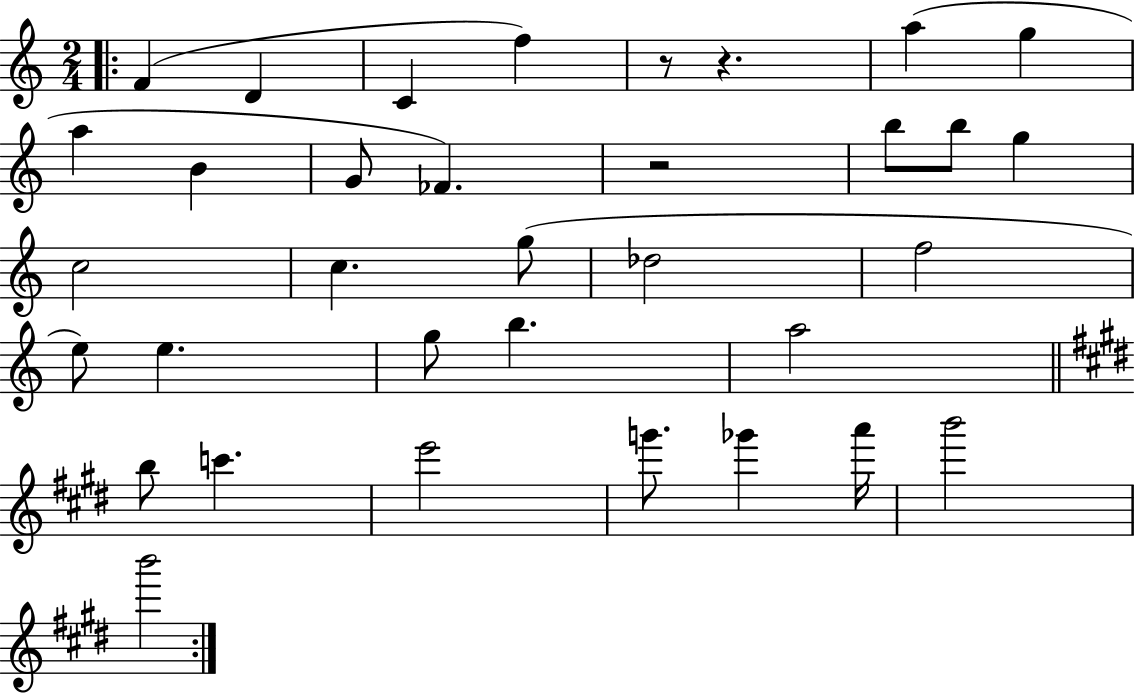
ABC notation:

X:1
T:
M:2/4
L:1/8
K:C
|: (F2 D2 | C2 f2) | z z3 | (a2 g2 |
a2 B2 | G _F3) | z4 | b b g2 |
c4 | c3 (g | _d4 | f4 |
e) e3 | g b3 | a4 ||
K:E
b =c'3 | e'4 | =g'3/2 _g'2 a'/2 | b'4 |
b'4 :|